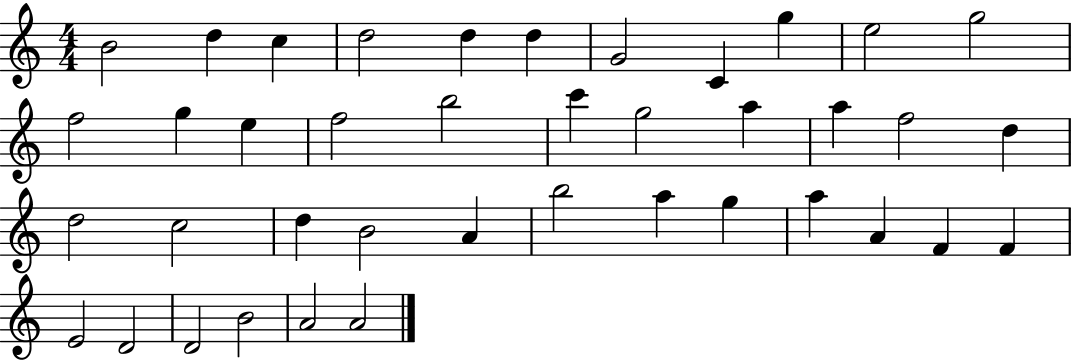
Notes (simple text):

B4/h D5/q C5/q D5/h D5/q D5/q G4/h C4/q G5/q E5/h G5/h F5/h G5/q E5/q F5/h B5/h C6/q G5/h A5/q A5/q F5/h D5/q D5/h C5/h D5/q B4/h A4/q B5/h A5/q G5/q A5/q A4/q F4/q F4/q E4/h D4/h D4/h B4/h A4/h A4/h